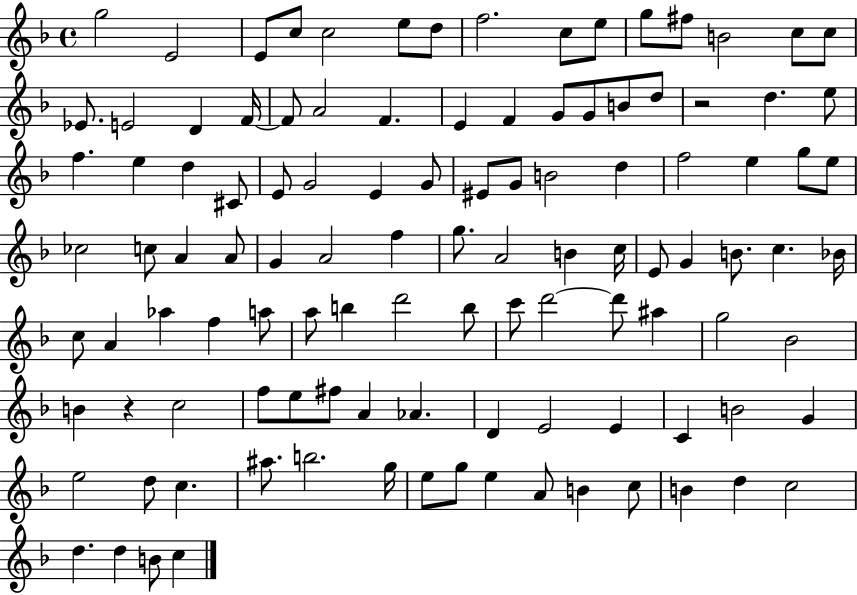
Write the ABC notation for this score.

X:1
T:
M:C
L:1/8
K:F
g4 E4 | E c c4 e d | f6 c e | g ^f =B4 c c |
_E3/2 =E4 D2 F/2- | F A4 F3 | E2 F2 G G =B d | z4 d3 e |
f3 e2 d2 ^C | E G4 E2 G | ^E G =B4 d2 | f4 e2 g e |
_c4 =c A2 A | G2 A4 f2 | g3/2 A4 =B2 c/2 | E G2 =B3/2 c3 _B/2 |
c A2 _a2 f2 =a | a =b2 d'4 =b | c' d'4- d' ^a2 | g4 B4 |
=B2 z2 c4 | f e ^f A2 _A3 | D2 E4 E2 | C2 =B4 G2 |
e4 d c3 | ^a3/2 =b6 g/2 | e g e2 A =B2 c | =B2 d2 c4 |
d3 d2 =B c2 |]